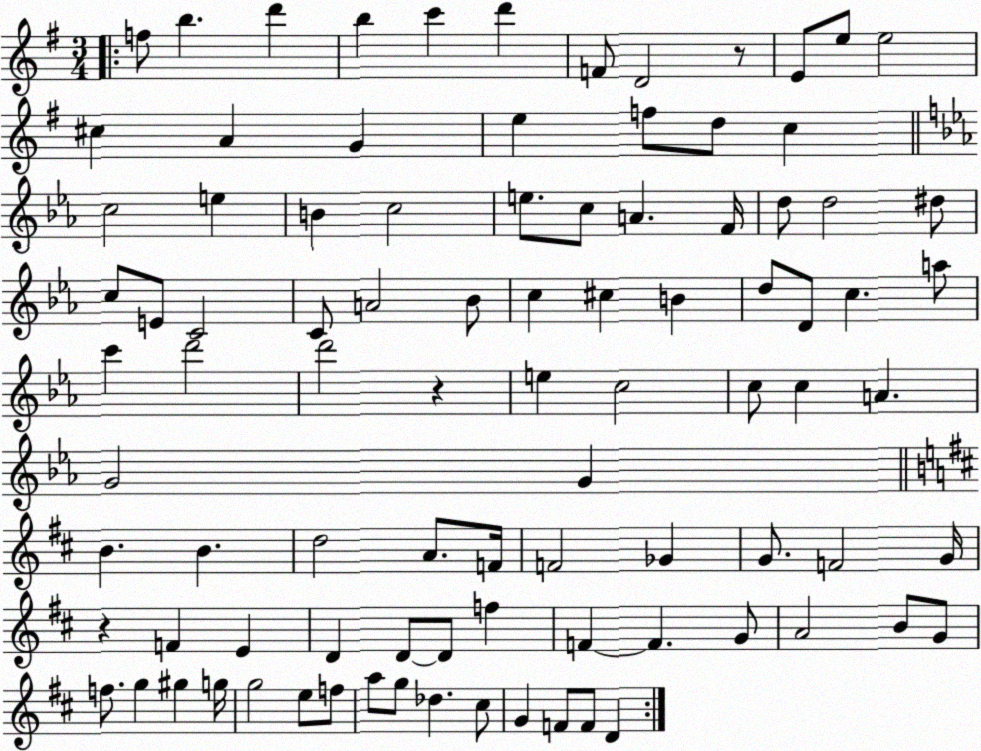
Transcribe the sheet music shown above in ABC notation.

X:1
T:
M:3/4
L:1/8
K:G
|: =f b3 d'2 | b2 c'2 d'2 | =F D4 z | E e e4 |
^c2 A2 G2 | e2 =f d c2 ||
K:Cm
c4 =e2 | =B2 c4 | =e3/2 c =A3 F/2 | d d4 ^d |
c =E C4 | C =A4 B | c2 ^c2 =B2 | d D c3 =a |
c'2 d'4 | d'4 z2 | =e2 c4 | c c2 =A3 |
G4 G2 ||
K:D
B3 B3 | d4 A3/2 =F/2 | =F4 _G2 | G3/2 =F4 G/2 |
z2 =F2 E2 | D2 D- D =f2 | =F2- =F3 G | A4 B G |
=f3/2 g2 ^g2 =g/2 | g4 e =f | a g _d3 c | G2 =F =F D2 :|